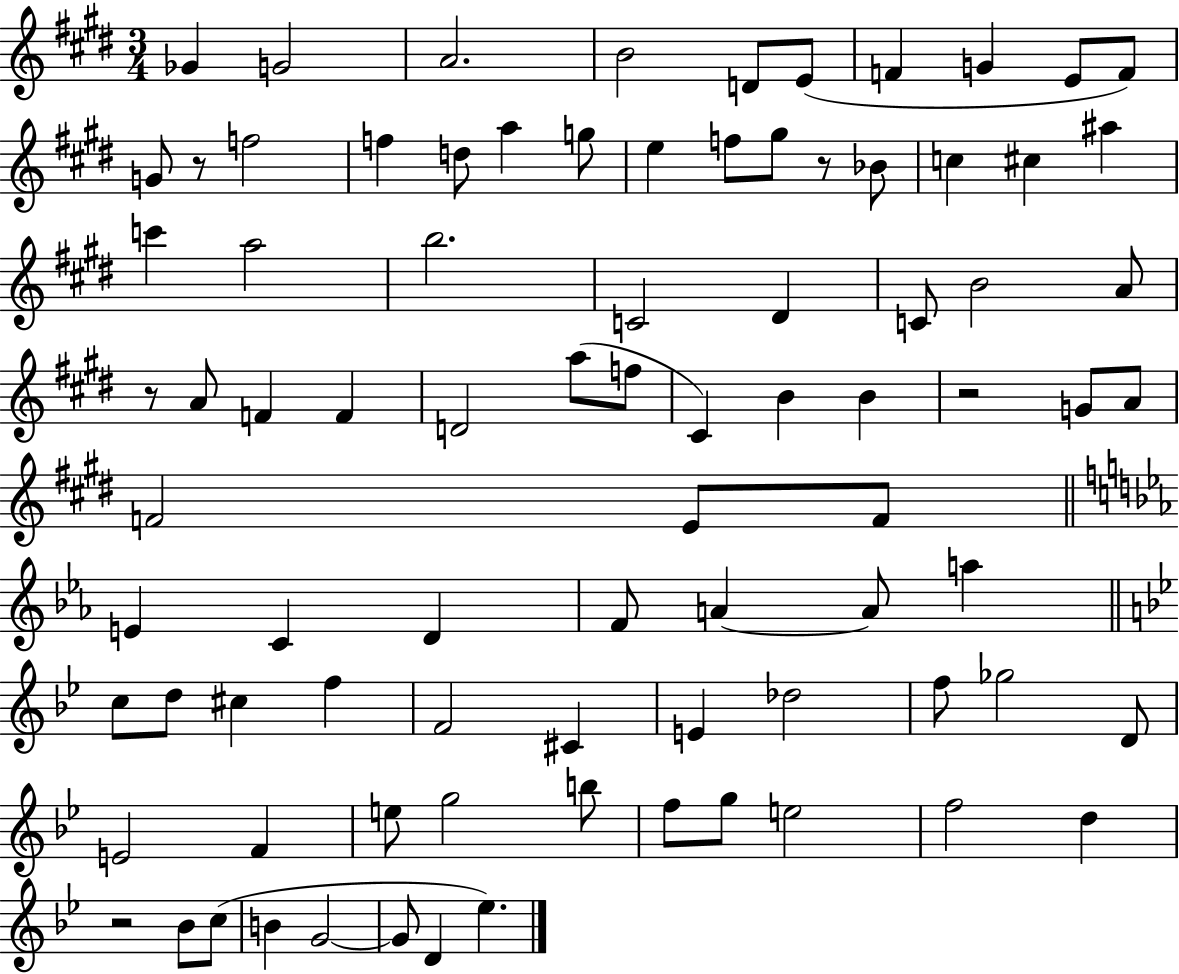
Gb4/q G4/h A4/h. B4/h D4/e E4/e F4/q G4/q E4/e F4/e G4/e R/e F5/h F5/q D5/e A5/q G5/e E5/q F5/e G#5/e R/e Bb4/e C5/q C#5/q A#5/q C6/q A5/h B5/h. C4/h D#4/q C4/e B4/h A4/e R/e A4/e F4/q F4/q D4/h A5/e F5/e C#4/q B4/q B4/q R/h G4/e A4/e F4/h E4/e F4/e E4/q C4/q D4/q F4/e A4/q A4/e A5/q C5/e D5/e C#5/q F5/q F4/h C#4/q E4/q Db5/h F5/e Gb5/h D4/e E4/h F4/q E5/e G5/h B5/e F5/e G5/e E5/h F5/h D5/q R/h Bb4/e C5/e B4/q G4/h G4/e D4/q Eb5/q.